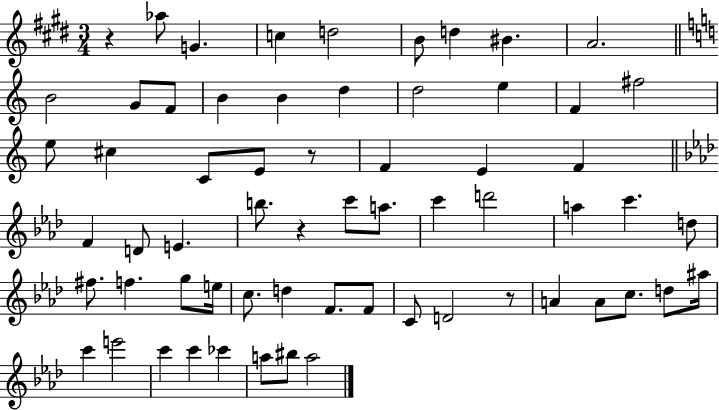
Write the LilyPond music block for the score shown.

{
  \clef treble
  \numericTimeSignature
  \time 3/4
  \key e \major
  r4 aes''8 g'4. | c''4 d''2 | b'8 d''4 bis'4. | a'2. | \break \bar "||" \break \key a \minor b'2 g'8 f'8 | b'4 b'4 d''4 | d''2 e''4 | f'4 fis''2 | \break e''8 cis''4 c'8 e'8 r8 | f'4 e'4 f'4 | \bar "||" \break \key aes \major f'4 d'8 e'4. | b''8. r4 c'''8 a''8. | c'''4 d'''2 | a''4 c'''4. d''8 | \break fis''8. f''4. g''8 e''16 | c''8. d''4 f'8. f'8 | c'8 d'2 r8 | a'4 a'8 c''8. d''8 ais''16 | \break c'''4 e'''2 | c'''4 c'''4 ces'''4 | a''8 bis''8 a''2 | \bar "|."
}